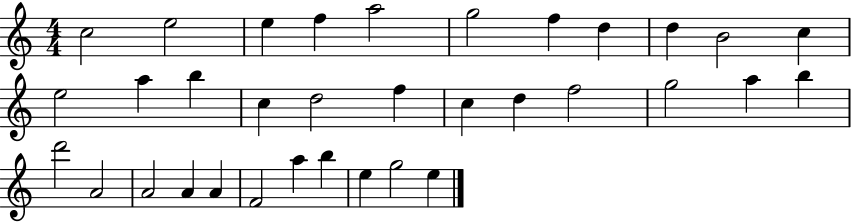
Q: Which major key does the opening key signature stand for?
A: C major